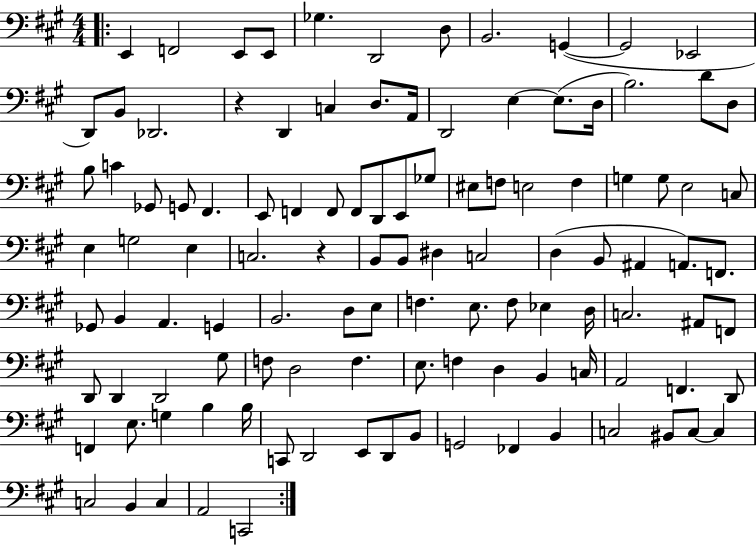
{
  \clef bass
  \numericTimeSignature
  \time 4/4
  \key a \major
  \repeat volta 2 { \bar ".|:" e,4 f,2 e,8 e,8 | ges4. d,2 d8 | b,2. g,4~( | g,2 ees,2 | \break d,8) b,8 des,2. | r4 d,4 c4 d8. a,16 | d,2 e4~ e8.( d16 | b2.) d'8 d8 | \break b8 c'4 ges,8 g,8 fis,4. | e,8 f,4 f,8 f,8 d,8 e,8 ges8 | eis8 f8 e2 f4 | g4 g8 e2 c8 | \break e4 g2 e4 | c2. r4 | b,8 b,8 dis4 c2 | d4( b,8 ais,4 a,8.) f,8. | \break ges,8 b,4 a,4. g,4 | b,2. d8 e8 | f4. e8. f8 ees4 d16 | c2. ais,8 f,8 | \break d,8 d,4 d,2 gis8 | f8 d2 f4. | e8. f4 d4 b,4 c16 | a,2 f,4. d,8 | \break f,4 e8. g4 b4 b16 | c,8 d,2 e,8 d,8 b,8 | g,2 fes,4 b,4 | c2 bis,8 c8~ c4 | \break c2 b,4 c4 | a,2 c,2 | }
}